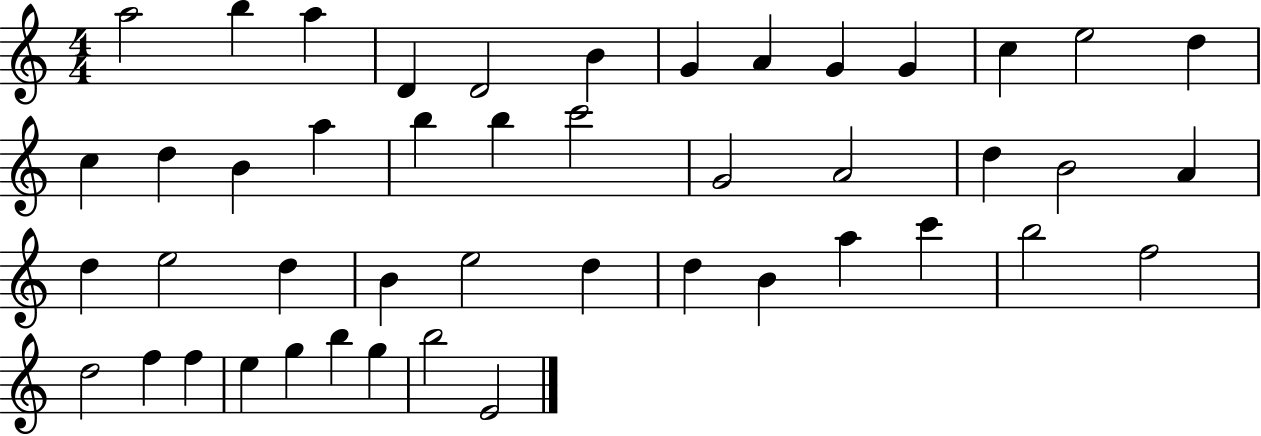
{
  \clef treble
  \numericTimeSignature
  \time 4/4
  \key c \major
  a''2 b''4 a''4 | d'4 d'2 b'4 | g'4 a'4 g'4 g'4 | c''4 e''2 d''4 | \break c''4 d''4 b'4 a''4 | b''4 b''4 c'''2 | g'2 a'2 | d''4 b'2 a'4 | \break d''4 e''2 d''4 | b'4 e''2 d''4 | d''4 b'4 a''4 c'''4 | b''2 f''2 | \break d''2 f''4 f''4 | e''4 g''4 b''4 g''4 | b''2 e'2 | \bar "|."
}